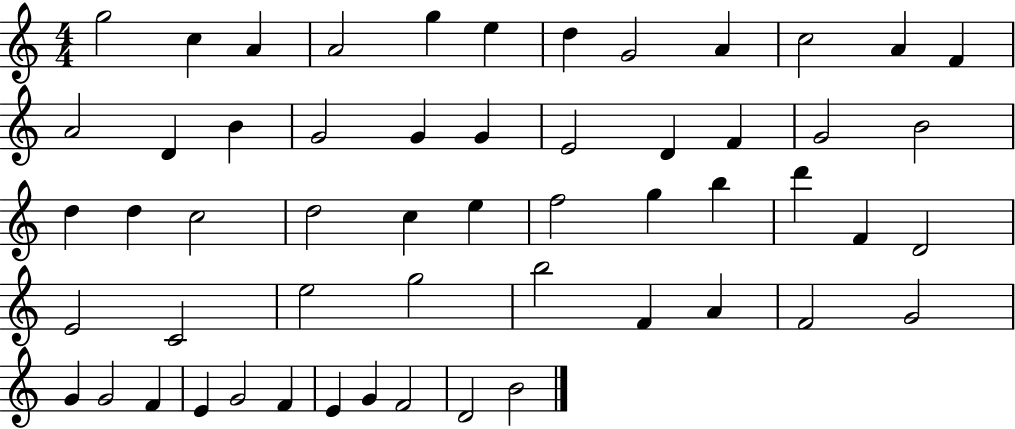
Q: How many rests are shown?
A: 0